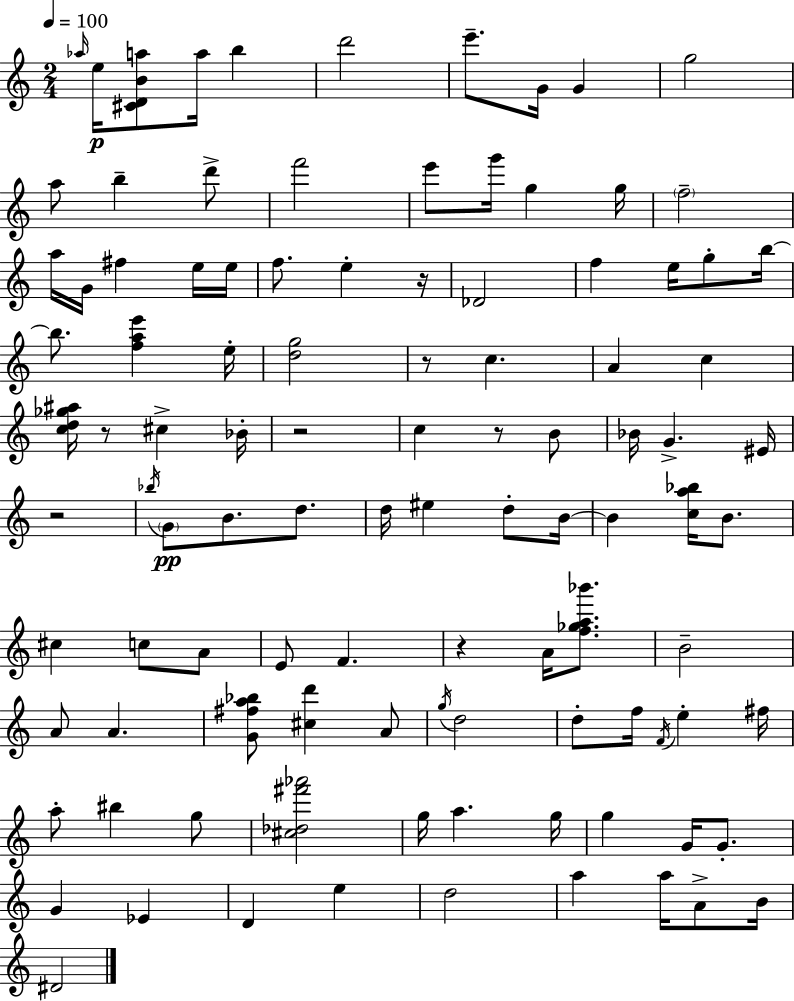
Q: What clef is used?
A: treble